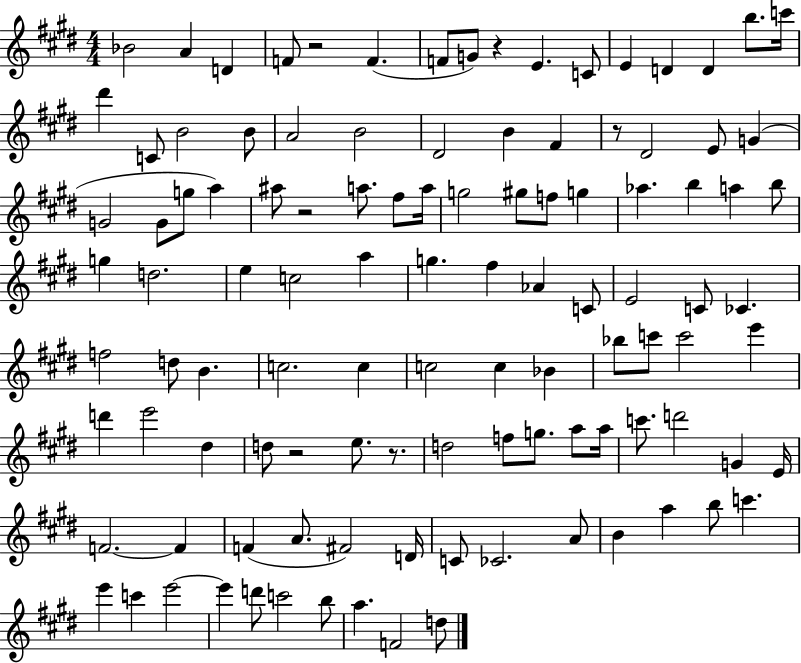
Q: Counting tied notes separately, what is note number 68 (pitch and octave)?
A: E6